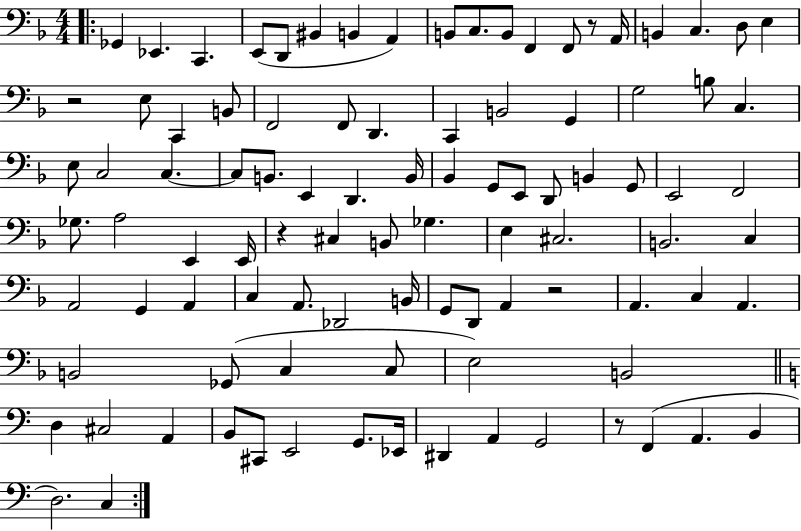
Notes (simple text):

Gb2/q Eb2/q. C2/q. E2/e D2/e B#2/q B2/q A2/q B2/e C3/e. B2/e F2/q F2/e R/e A2/s B2/q C3/q. D3/e E3/q R/h E3/e C2/q B2/e F2/h F2/e D2/q. C2/q B2/h G2/q G3/h B3/e C3/q. E3/e C3/h C3/q. C3/e B2/e. E2/q D2/q. B2/s Bb2/q G2/e E2/e D2/e B2/q G2/e E2/h F2/h Gb3/e. A3/h E2/q E2/s R/q C#3/q B2/e Gb3/q. E3/q C#3/h. B2/h. C3/q A2/h G2/q A2/q C3/q A2/e. Db2/h B2/s G2/e D2/e A2/q R/h A2/q. C3/q A2/q. B2/h Gb2/e C3/q C3/e E3/h B2/h D3/q C#3/h A2/q B2/e C#2/e E2/h G2/e. Eb2/s D#2/q A2/q G2/h R/e F2/q A2/q. B2/q D3/h. C3/q